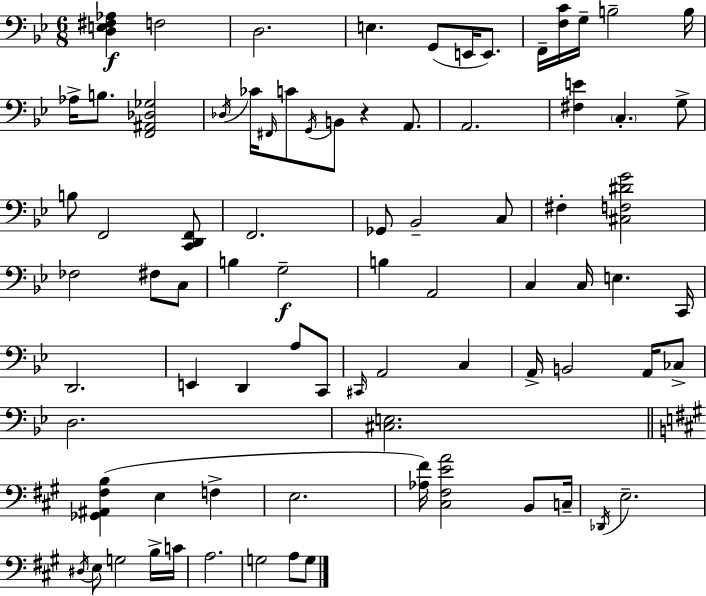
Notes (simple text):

[D3,E3,F#3,Ab3]/q F3/h D3/h. E3/q. G2/e E2/s E2/e. F2/s [F3,C4]/s G3/s B3/h B3/s Ab3/s B3/e. [F2,A#2,Db3,Gb3]/h {Db3/s} Cb4/s {F#2/s} C4/e {G2/s} B2/e R/q A2/e. A2/h. [F#3,E4]/q C3/q. G3/e B3/e F2/h [C2,D2,F2]/e F2/h. Gb2/e Bb2/h C3/e F#3/q [C#3,F3,D#4,G4]/h Fb3/h F#3/e C3/e B3/q G3/h B3/q A2/h C3/q C3/s E3/q. C2/s D2/h. E2/q D2/q A3/e C2/e {C#2/s} A2/h C3/q A2/s B2/h A2/s Cb3/e D3/h. [C#3,E3]/h. [Gb2,A#2,F#3,B3]/q E3/q F3/q E3/h. [Ab3,F#4]/s [C#3,F#3,E4,A4]/h B2/e C3/s {Db2/s} E3/h. {D#3/s} E3/e G3/h B3/s C4/s A3/h. G3/h A3/e G3/e